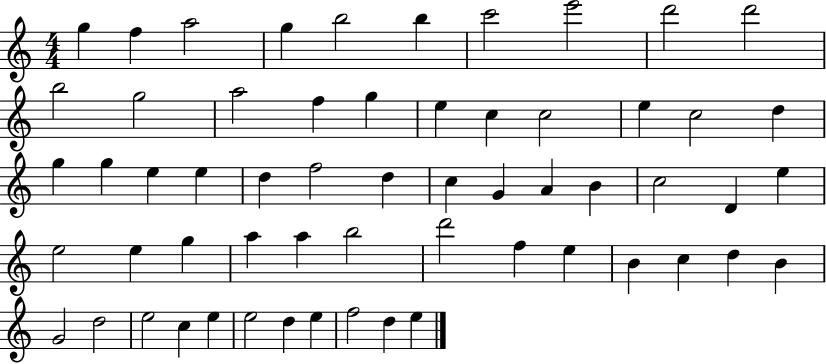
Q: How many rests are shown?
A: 0